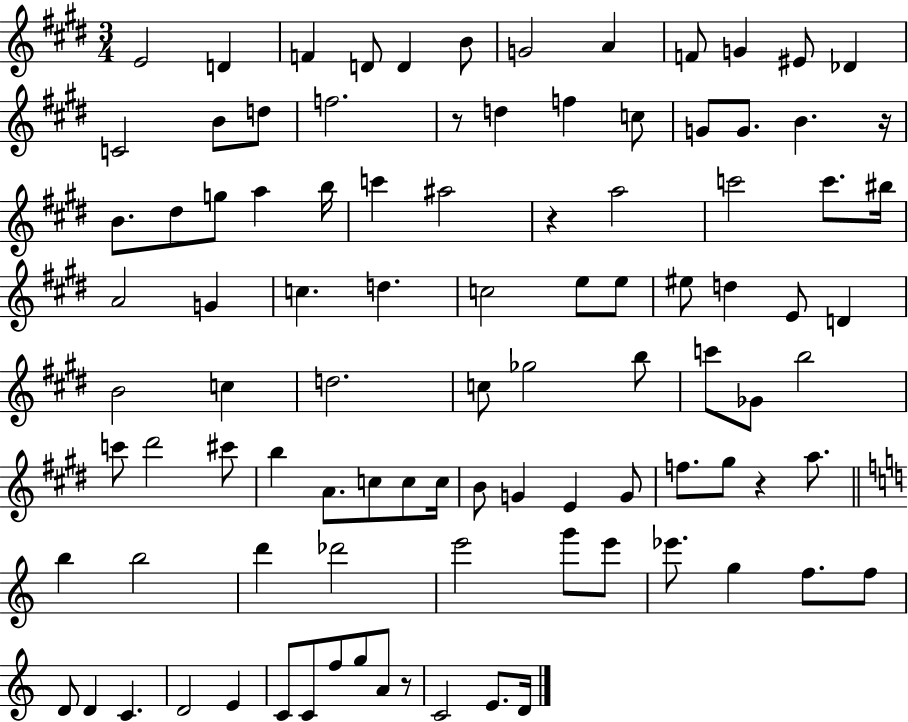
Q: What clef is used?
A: treble